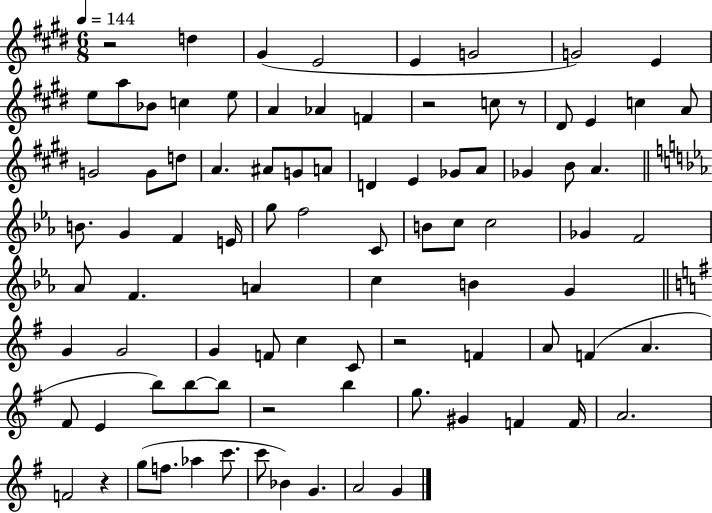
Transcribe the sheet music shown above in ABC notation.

X:1
T:
M:6/8
L:1/8
Q:1/4=144
K:E
z4 =d2 | (G2 E4 | E2 =G4 | =G4) E2 |
e a _B =c2 e | A2 _A2 =F2 | z4 =c z | D E2 =c2 A |
=G4 =G =d | A3 ^A =G =A | =D2 E2 _G A | _G2 B A3 ||
K:Cm
=B3/2 G2 F2 =E/2 | g f4 C | =B c c4 | _G2 F4 |
A F3 =A2 | c2 =B2 G2 ||
K:G
G2 G4 | G2 =F c2 C | z4 =F2 | A (=F2 A3 |
F E2 b) b- b | z4 b2 | g3/2 ^G2 =F2 =F/2 | A6 |
=F4 z2 | (g =f3/2 _a2 c'3/2 | c' _B2) G3 | A4 G2 |]